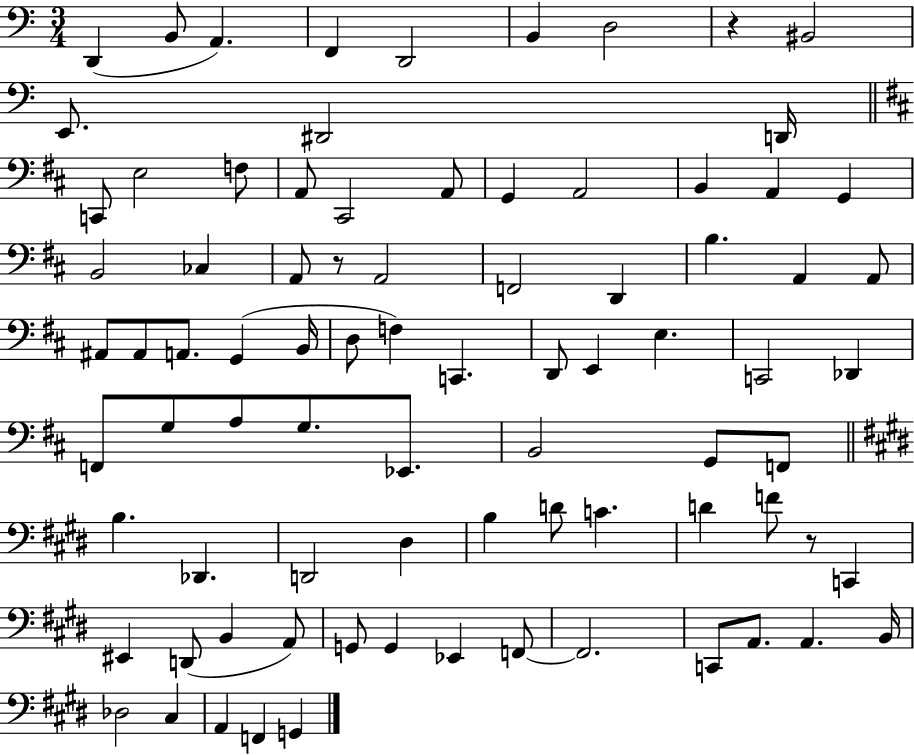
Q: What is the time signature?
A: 3/4